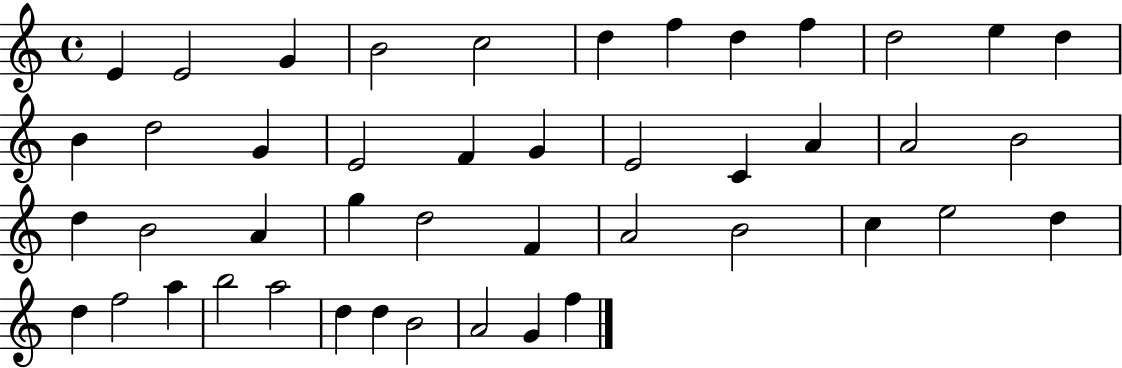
X:1
T:
M:C
L:1/8
K:C
E2 E4 G2 | B4 c4 | d2 f2 d2 f2 | d4 e2 d2 |
B2 d4 G2 | E4 F2 G2 | E4 C2 A2 | A4 B4 |
d2 B4 A2 | g2 d4 F2 | A4 B4 | c2 e4 d2 |
d2 f4 a2 | b4 a4 | d2 d2 B4 | A4 G2 f2 |]